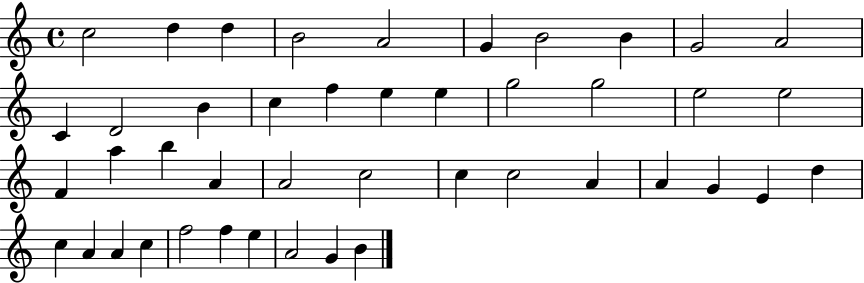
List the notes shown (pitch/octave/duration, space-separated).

C5/h D5/q D5/q B4/h A4/h G4/q B4/h B4/q G4/h A4/h C4/q D4/h B4/q C5/q F5/q E5/q E5/q G5/h G5/h E5/h E5/h F4/q A5/q B5/q A4/q A4/h C5/h C5/q C5/h A4/q A4/q G4/q E4/q D5/q C5/q A4/q A4/q C5/q F5/h F5/q E5/q A4/h G4/q B4/q